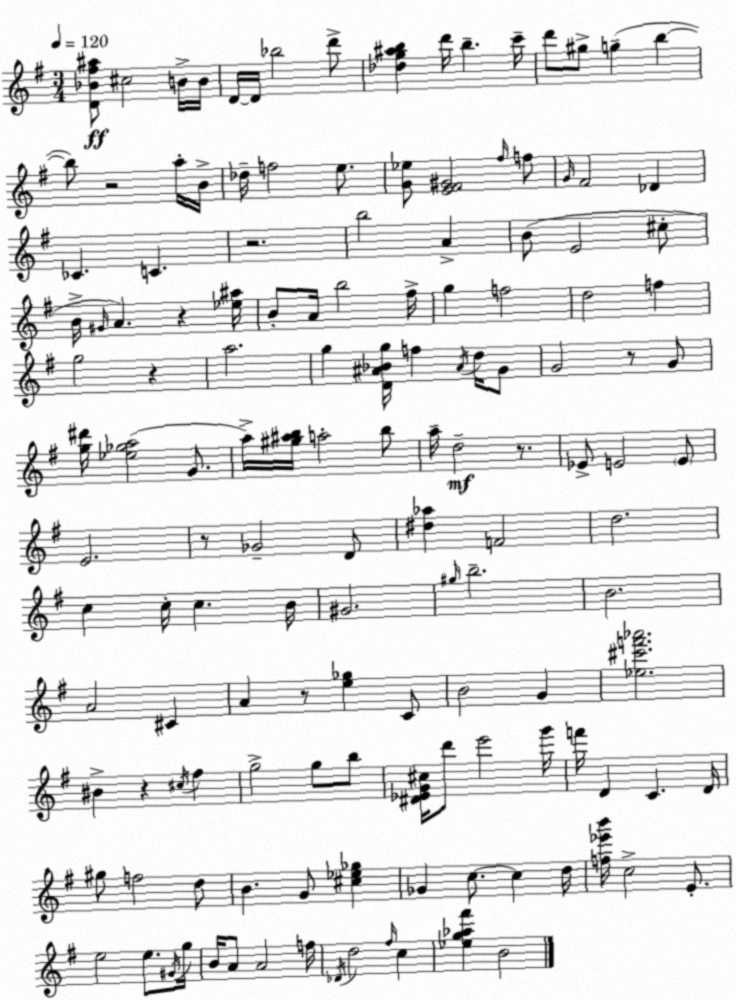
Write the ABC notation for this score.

X:1
T:
M:3/4
L:1/8
Q:1/4=120
K:Em
!ff![D_Bf^a] ^c4 !accent!=B/2 =B/2 | D/2- D/2 _b4 !accent!d' | [_dg^ab]2 =d'/2 !tenuto!b3 !tenuto!c'/2 | d' !accent!^g (!tenuto!=g2 b2- |
b) z4 .a/2 !accent!B/2 | !tenuto!_d/2 =f4 e3/2 | [G_e] [=EF^G]4 {f/2} =f | {G/2} F4 _D2 |
_C3 =C3 | z6 | b4 !accent!A2 | (B E4 .^c |
!accent!B/2 {^G/2} A3) z2 [_e^a]/2 | .B A/2 b4 !accent!f/2 | g2 =f4 | d4 =f2 |
g4 z2 | a6 | g2 [D^A_Bg]/2 =f2 {/^A/2} d/2 G | G4 z G |
[g^d']/2 ([_e_ga]4 =G3/2 | !accent!a/2) [^g^ab]/2 .=a4 b | !tenuto!a/2 !mf!!tenuto!d4 z3/2 | !accent!_E =E4 =E |
E6 | z !tenuto!_G4 D | [^d_a]2 =F4 | d6 |
c2 .c/2 c3 B/2 | ^G6 | {^g/2} !tenuto!b6 | B6 |
A4 ^C2 | A2 z [e_g]2 C | B4 G2 | [_e^c'=f'_a']6 |
!accent!^B2 z2 {/^c/2} f2 | !accent!g4 g b | [^D_EG^c]/2 =d' =e'4 g'/2 | =f'/2 D2 C3 D/2 |
^g =f4 d | B3 G [^c_e_g]2 | _G2 c3/2- c2 d/2 | [=f_e'b']/2 !accent!c4 .=E3/2 |
e4 e3/2 {/^G/2} =g/2 | B/2 A A4 =f/2 | {/_D/2} =d4 {f/2} c2 | [_eg_af']2 B4 |]